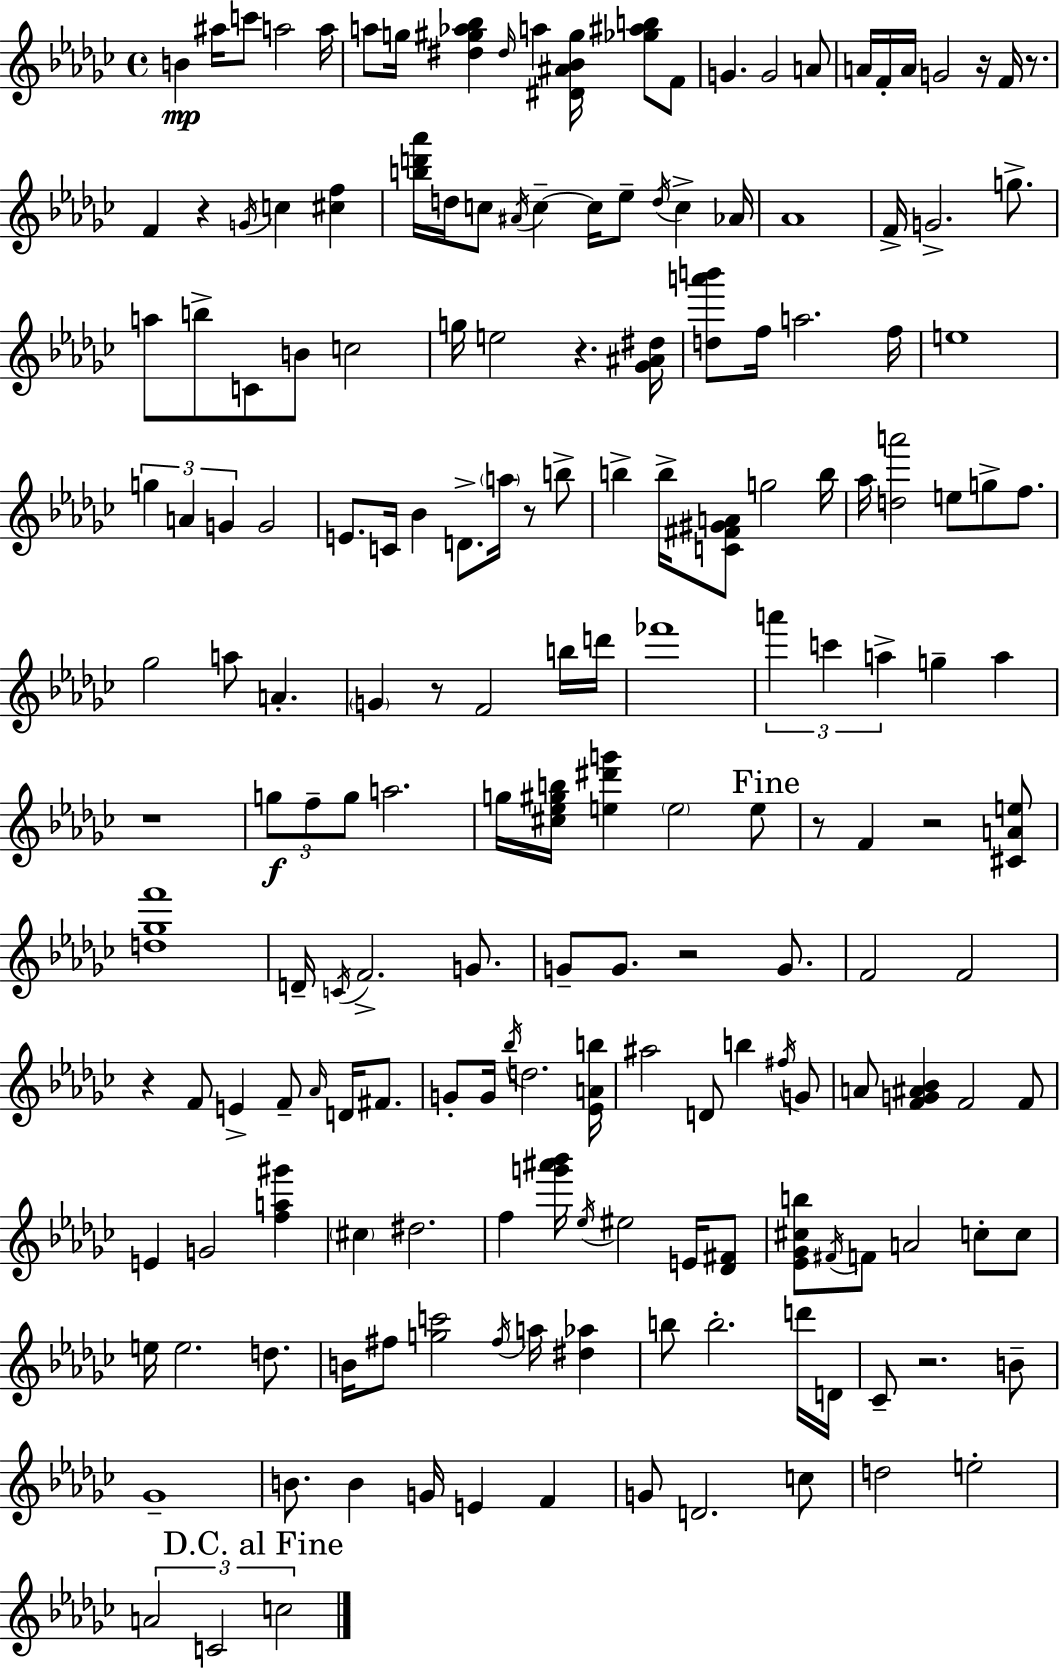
X:1
T:
M:C
L:1/8
K:Ebm
!mp!=B2 ^a/2 =c' =a4 =a/2 | =a =g/2 [^d^g_ab]2 {^d/2} =a2 [^D^AB^g]/2 [_g^a=b] F | =G3 =G4 =A | =A/2 .F/2 =A/2 =G4 z/2 F/2 z3/2 |
F2 z2 {/=G/2} =c2 [^cf]2 | [=b=d'a']/2 =d/2 =c {/^A/2} !tenuto!=c2- =c/2 !tenuto!e {/=d/2} !accent!=c2 _A/2 | A8 | !accent!F/2 !accent!=G6 !accent!=g3/2 |
=a !accent!=b =C =B =c4 | =g/2 =e4 z3 [_G^A^d]/2 | [=d=a'=b'] f/2 =a6 f/2 | =e8 |
(3=g2 =A2 =G2 =G4 | =E3/2 =C/2 B2 !accent!=D3/2 =a/2 z !accent!=b | !accent!=b2 !accent!=b/2 [=C^F^G=A] =g4 =b/2 | a/2 [=d=a']4 =e !accent!=g f3/2 |
g4 =a .=A3 | =G2 z F4 =b/2 =d'/2 | _f'8 | (3=a'2 =c'2 !accent!=a2 !tenuto!=g2 =a2 |
z8 | (3!f!=g !tenuto!f =g =a6 | =g/2 [^ce^g=b]/2 [=e^d'=g']2 =e4 =e "^Fine"| z F2 z4 [^C=A=e] |
[=dgf']8 | !tenuto!=D/2 {/=C/2} !accent!F6 =G3/2 | !tenuto!=G =G3/2 z4 =G3/2 | F4 F4 |
z2 F !accent!=E2 !tenuto!F {A/2} =D/2 ^F3/2 | .=G =G/2 {/b/2} =d6 [E=A=b]/2 | ^a4 =D =b2 {/^f/2} =G | =A [F=G^AB]2 F4 F |
=E2 =G4 [f=a^g']2 | ^c2 ^d6 | f2 [=g'^a'b']/2 {/e/2} ^e4 =E/2 [D^F] | [EG^c=b] {/^F/2} =F =A4 .=c =c |
=e/2 =e6 =d3/2 | =B/2 ^f [=g=c']4 {/^f/2} =a/2 [^d_a]2 | =b .=b6 =d'/2 =D/2 | !tenuto!C z6 !tenuto!=B |
!tenuto!G8 | =B3/2 =B2 =G/2 =E2 F2 | =G =D6 =c | =d4 .=e4 |
(3=A4 =C4 =c4 "^D.C. al Fine"|]